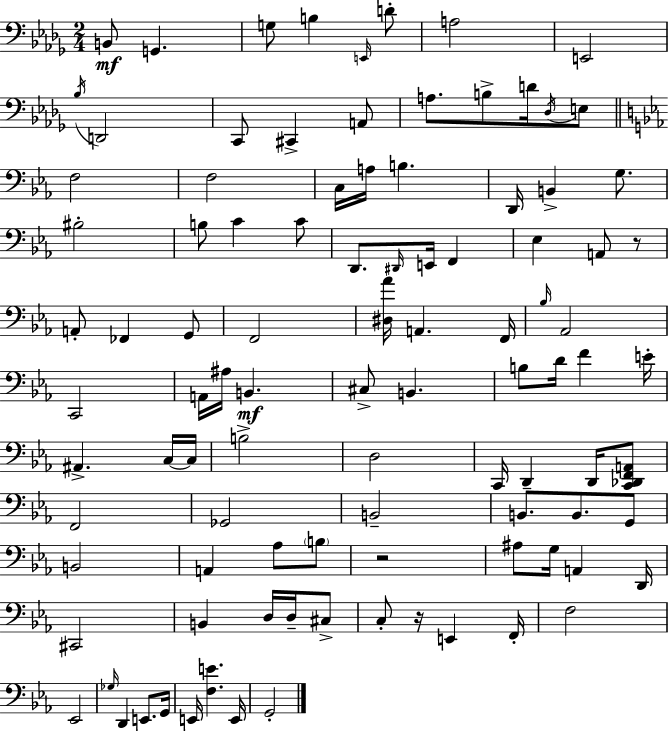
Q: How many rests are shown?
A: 3